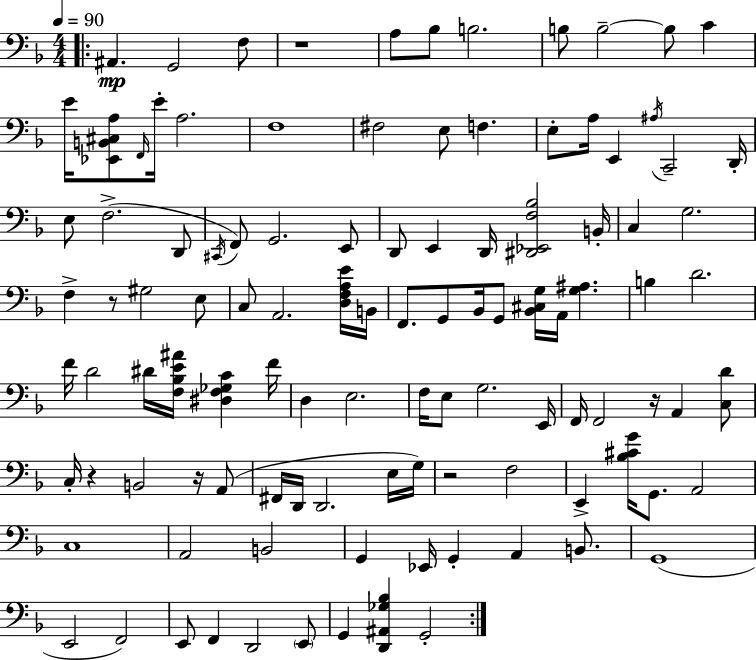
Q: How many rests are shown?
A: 6